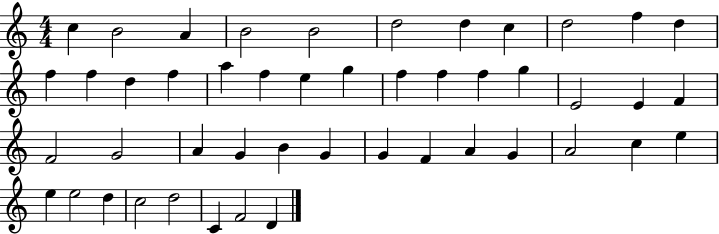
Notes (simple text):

C5/q B4/h A4/q B4/h B4/h D5/h D5/q C5/q D5/h F5/q D5/q F5/q F5/q D5/q F5/q A5/q F5/q E5/q G5/q F5/q F5/q F5/q G5/q E4/h E4/q F4/q F4/h G4/h A4/q G4/q B4/q G4/q G4/q F4/q A4/q G4/q A4/h C5/q E5/q E5/q E5/h D5/q C5/h D5/h C4/q F4/h D4/q